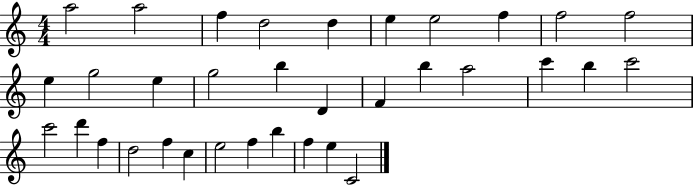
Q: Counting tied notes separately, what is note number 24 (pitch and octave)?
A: D6